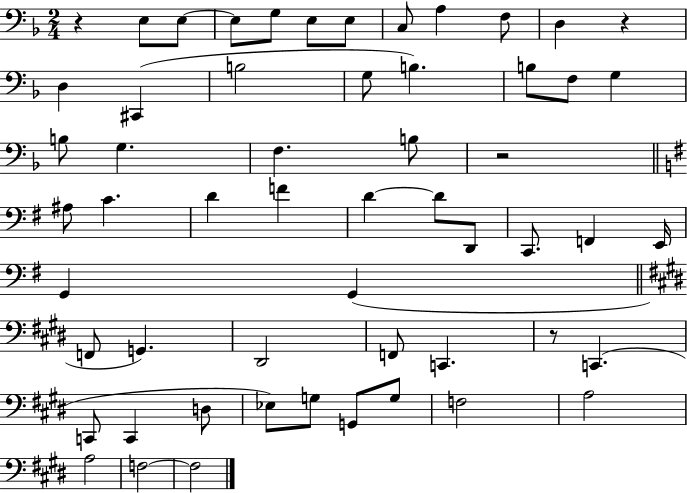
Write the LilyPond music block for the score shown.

{
  \clef bass
  \numericTimeSignature
  \time 2/4
  \key f \major
  r4 e8 e8~ | e8 g8 e8 e8 | c8 a4 f8 | d4 r4 | \break d4 cis,4( | b2 | g8 b4.) | b8 f8 g4 | \break b8 g4. | f4. b8 | r2 | \bar "||" \break \key g \major ais8 c'4. | d'4 f'4 | d'4~ d'8 d,8 | c,8. f,4 e,16 | \break g,4 g,4( | \bar "||" \break \key e \major f,8 g,4.) | dis,2 | f,8 c,4. | r8 c,4.( | \break c,8 c,4 d8 | ees8) g8 g,8 g8 | f2 | a2 | \break a2 | f2~ | f2 | \bar "|."
}